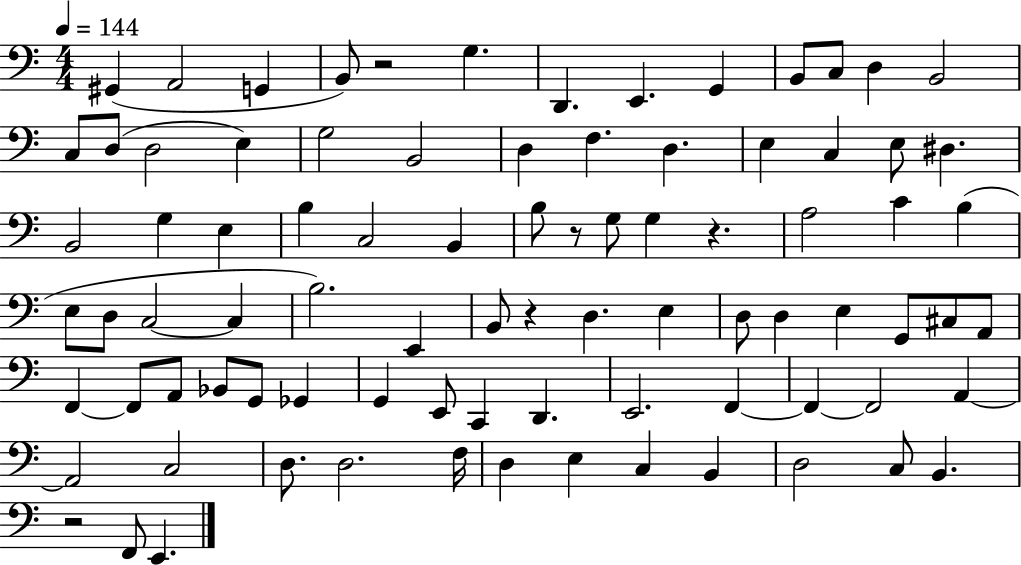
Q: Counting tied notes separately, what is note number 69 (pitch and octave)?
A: C3